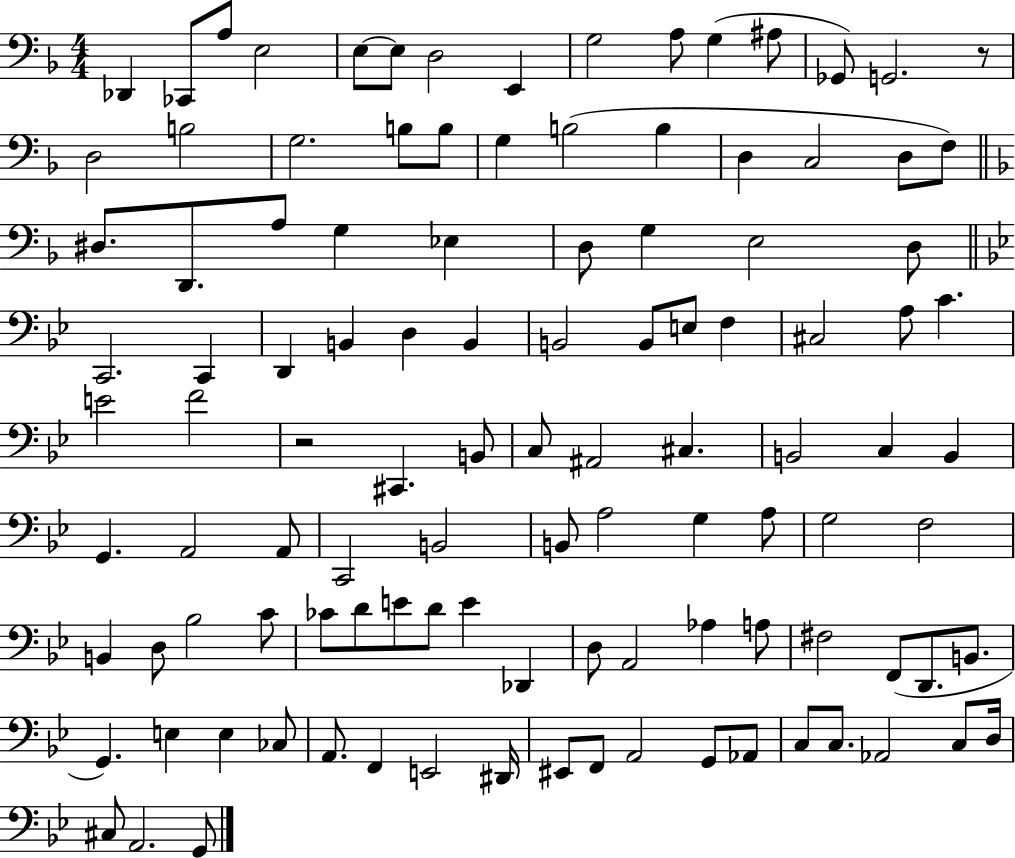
{
  \clef bass
  \numericTimeSignature
  \time 4/4
  \key f \major
  des,4 ces,8 a8 e2 | e8~ e8 d2 e,4 | g2 a8 g4( ais8 | ges,8) g,2. r8 | \break d2 b2 | g2. b8 b8 | g4 b2( b4 | d4 c2 d8 f8) | \break \bar "||" \break \key f \major dis8. d,8. a8 g4 ees4 | d8 g4 e2 d8 | \bar "||" \break \key g \minor c,2. c,4 | d,4 b,4 d4 b,4 | b,2 b,8 e8 f4 | cis2 a8 c'4. | \break e'2 f'2 | r2 cis,4. b,8 | c8 ais,2 cis4. | b,2 c4 b,4 | \break g,4. a,2 a,8 | c,2 b,2 | b,8 a2 g4 a8 | g2 f2 | \break b,4 d8 bes2 c'8 | ces'8 d'8 e'8 d'8 e'4 des,4 | d8 a,2 aes4 a8 | fis2 f,8( d,8. b,8. | \break g,4.) e4 e4 ces8 | a,8. f,4 e,2 dis,16 | eis,8 f,8 a,2 g,8 aes,8 | c8 c8. aes,2 c8 d16 | \break cis8 a,2. g,8 | \bar "|."
}